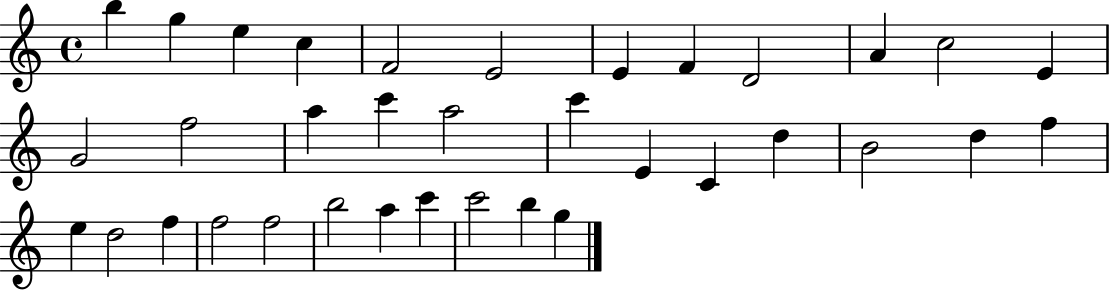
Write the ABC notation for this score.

X:1
T:
M:C
L:1/8
K:C
b2 g2 e2 c2 | F4 E4 | E2 F2 D4 | A2 c4 E2 |
G4 f4 | a2 c'2 a4 | c'2 E2 C2 d2 | B4 d2 f2 |
e2 d4 f2 | f4 f4 | b4 a2 c'2 | c'4 b2 g2 |]